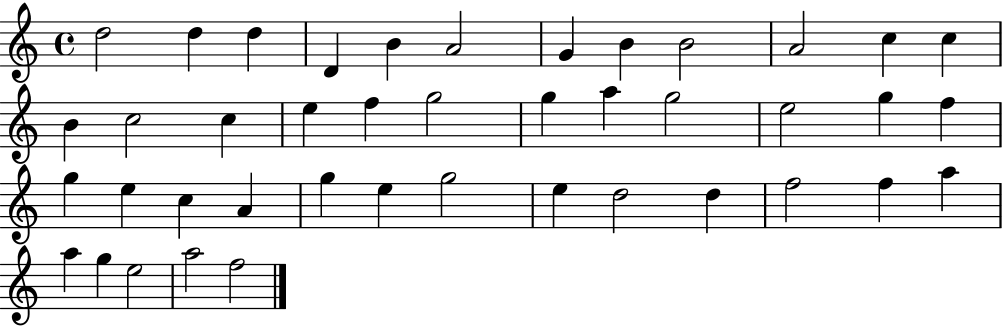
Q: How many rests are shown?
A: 0